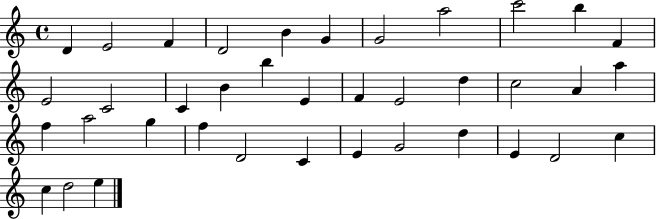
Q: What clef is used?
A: treble